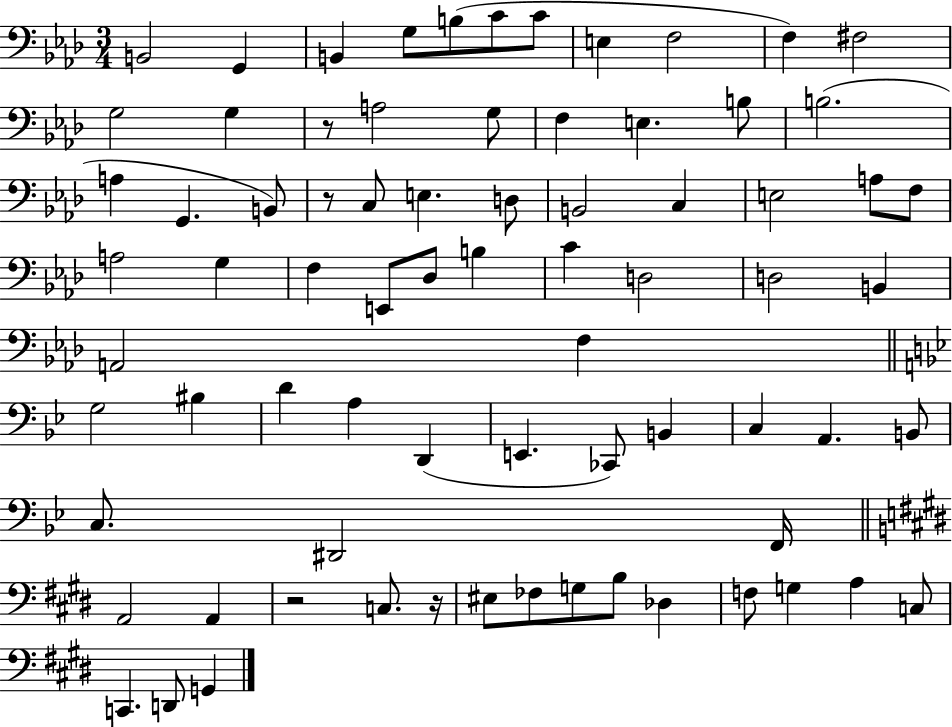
B2/h G2/q B2/q G3/e B3/e C4/e C4/e E3/q F3/h F3/q F#3/h G3/h G3/q R/e A3/h G3/e F3/q E3/q. B3/e B3/h. A3/q G2/q. B2/e R/e C3/e E3/q. D3/e B2/h C3/q E3/h A3/e F3/e A3/h G3/q F3/q E2/e Db3/e B3/q C4/q D3/h D3/h B2/q A2/h F3/q G3/h B#3/q D4/q A3/q D2/q E2/q. Cb2/e B2/q C3/q A2/q. B2/e C3/e. D#2/h F2/s A2/h A2/q R/h C3/e. R/s E#3/e Fb3/e G3/e B3/e Db3/q F3/e G3/q A3/q C3/e C2/q. D2/e G2/q